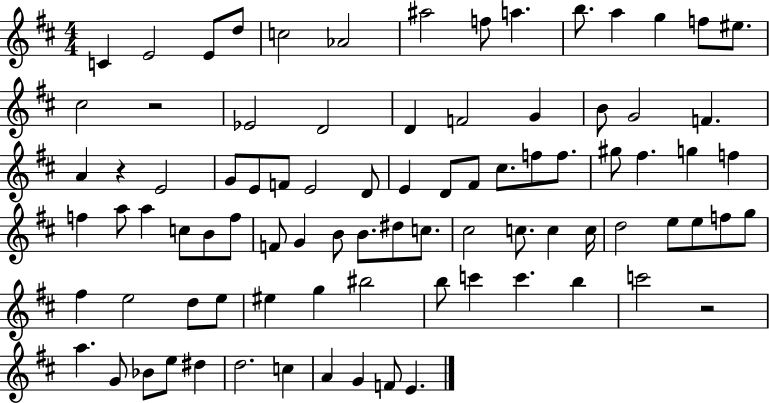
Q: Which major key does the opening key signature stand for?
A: D major